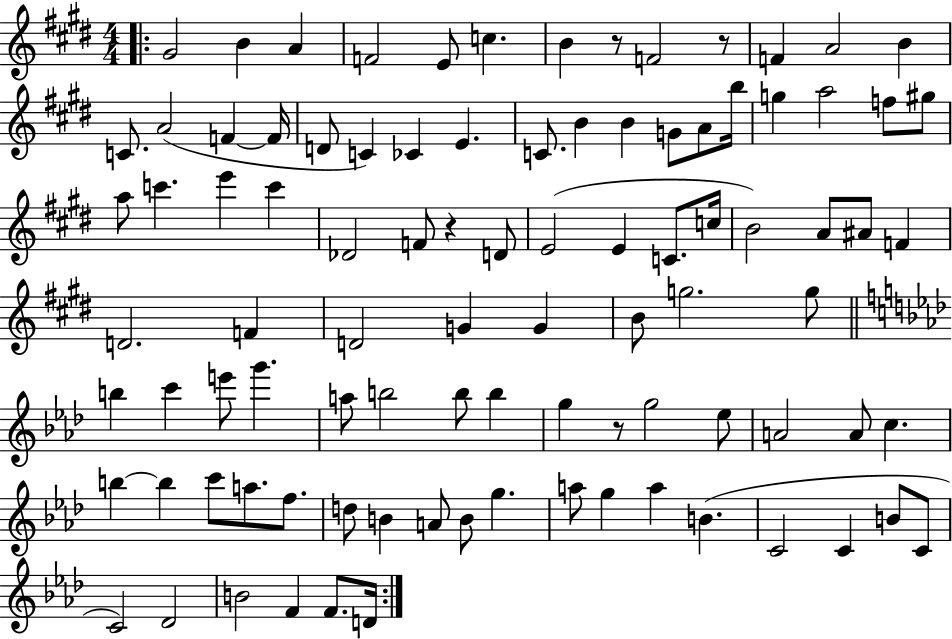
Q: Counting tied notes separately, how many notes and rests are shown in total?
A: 94